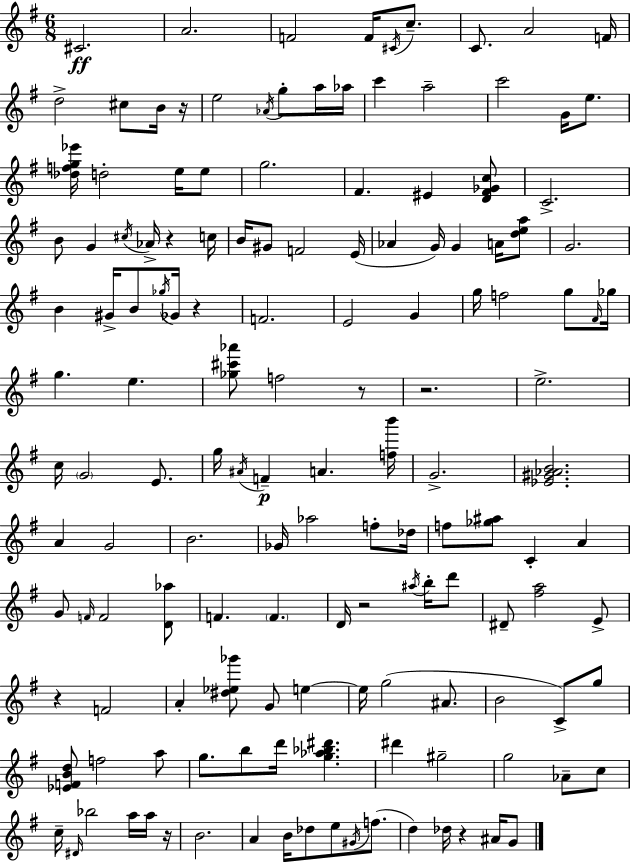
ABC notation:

X:1
T:
M:6/8
L:1/8
K:G
!ff!^C6 | A6 | =F4 =F/2 {/^C/2} !tenuto!=c3/2 | C3/2 A4 =F/2 |
!accent!d4 ^c B/2 z/2 | e4 {/_A/2} .g =a/2 _a/2 | c'2 !tenuto!a4 | c'4 G/2 e3/2 |
[_d=fg_e']/2 .=d4 =e/2 =e | g6 | F3 ^E2 [DF_Gc] | !accent!C6 |
B G2 {/^c/2} !accent!_A/2 z2 =c/2 | B/2 ^G =F4 (E/2 | _A2 G/2) G2 =A/2 [de=a] | G6 |
B2 !accent!^G/2 B {/_g/2} _G/2 z2 | =F6 | E4 G2 | g/2 =f4 g {^F/2} _g/2 |
g3 e3 | [_g^c'_a'] =f4 z | z6 | !accent!e6 |
c/2 G4 E3/2 | g/2 {/^A/2} !p!!tenuto!=F2 =A3 [=fb']/2 | !accent!G6 | [_E^G_AB]6 |
A2 G4 | B6 | _G/2 _a4 .=f _d/2 | =f [_g^a] .C2 =A2 |
G {=F/2} =F4 [D_a] | =F3 =F3 | D/2 z4 {/^a/2} .b/2 d' | !tenuto!^D [fa]4 !accent!E |
z2 =F4 | .A2 [^d_e_g'] =G =e2- | e/2 (g4 ^A3/2 | B4 !accent!C) g |
[_E=FBd] =f4 a | g3/2 b d'/2 [g_a_b^d']3 | ^d'2 !tenuto!^g4 | g4 !tenuto!_A c |
!tenuto!c/2 {^D/2} _b4 a/2 a/2 z/2 | B6 | A2 B/2 _d e {/^G/2} (=f3/2 | d2) _d/2 z2 ^A/2 G |]